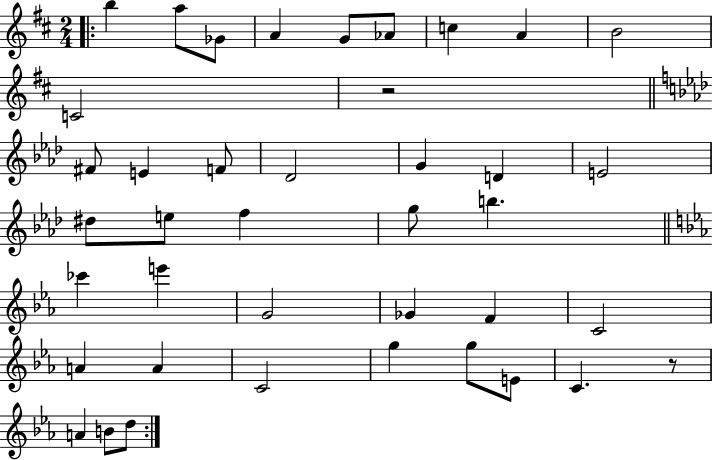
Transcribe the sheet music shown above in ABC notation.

X:1
T:
M:2/4
L:1/8
K:D
|: b2 a _G | A2 G _A | =c2 A2 | B4 |
=C4 | z4 ||
K:Ab
^F =E2 =F | D4 | G2 =D2 | =E4 |
^d =e f2 | g =b3 ||
K:Eb
_c'2 =e'2 | G4 | _G2 F2 | C4 |
=A2 =A2 | C4 | g2 g =E | C3 z |
=A2 =B d :|